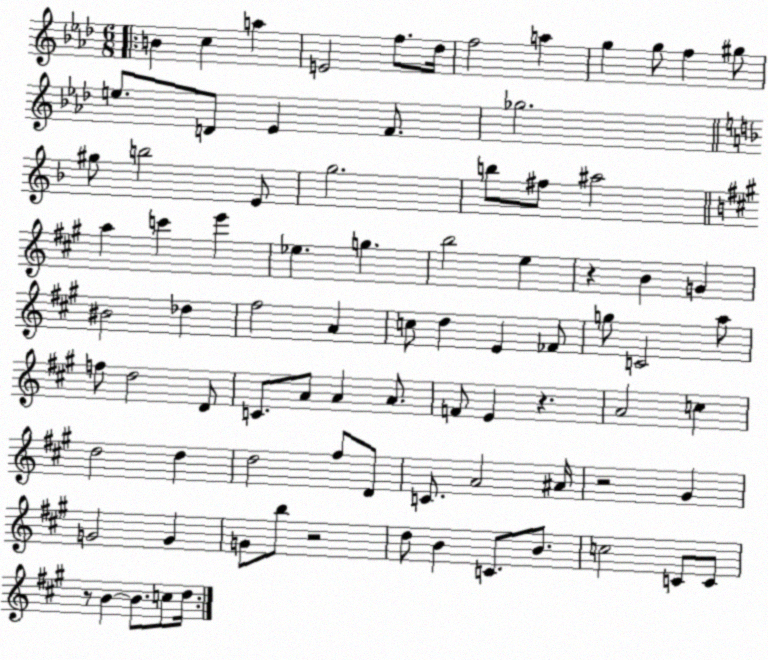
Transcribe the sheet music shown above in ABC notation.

X:1
T:
M:6/8
L:1/8
K:Ab
|: =B2 c2 =a2 | =E4 f3/2 d/2 | f4 =a2 | g2 g f2 ^g |
=e3/2 =D _E2 F3/2 | _g6 ||
K:F
^g =b4 E | g6 | =b ^f ^a4 ||
K:A
a2 =c'2 e'2 | _e3 =g3 | b4 e2 | z2 B2 =G2 |
^B4 _d2 | f4 A2 | =c d2 E2 _F | =g =C4 a |
=f d4 D | =C3/2 A A2 A3/2 | =F E2 z3 | A4 =c2 |
d4 d2 | d4 f D | =C3/2 A4 ^A/2 | z4 G2 |
=G4 =G2 | =G b z4 | d B2 =C3/2 B3/2 | =c4 =C =C |
z B2- B3/2 =c d/2 :|